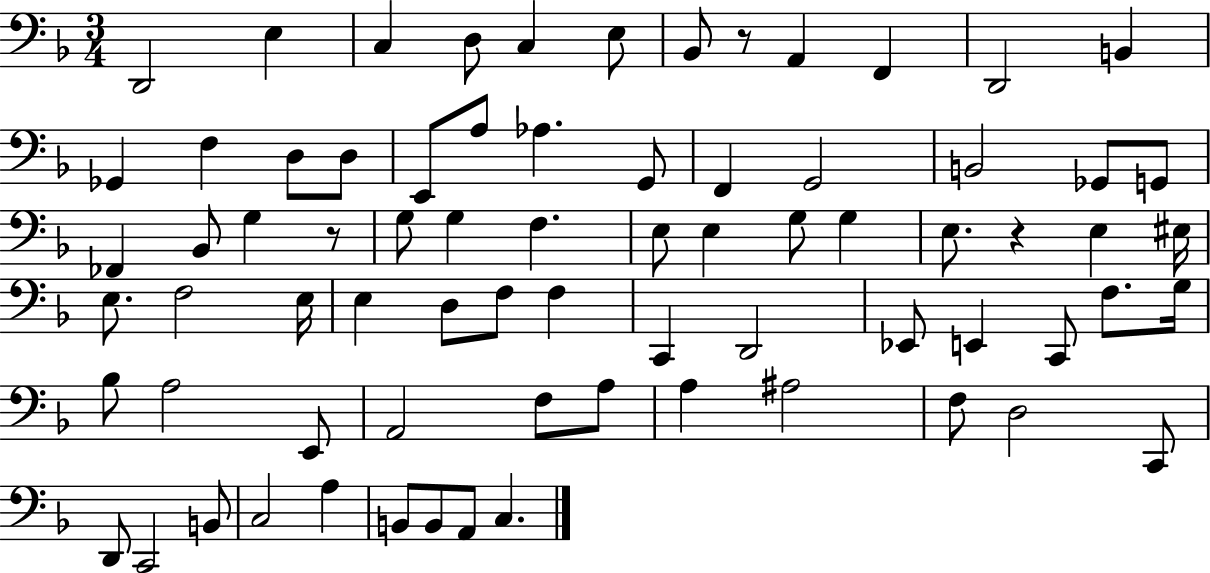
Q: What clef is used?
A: bass